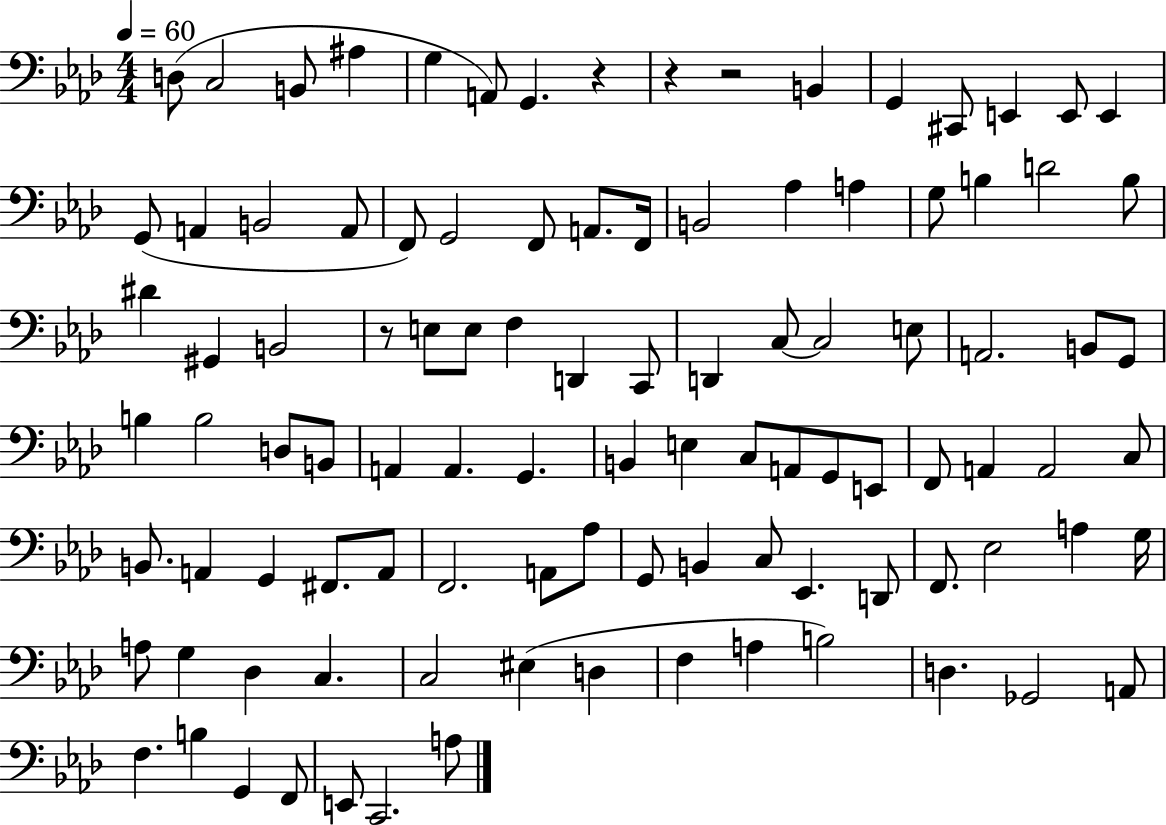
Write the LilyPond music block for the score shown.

{
  \clef bass
  \numericTimeSignature
  \time 4/4
  \key aes \major
  \tempo 4 = 60
  d8( c2 b,8 ais4 | g4 a,8) g,4. r4 | r4 r2 b,4 | g,4 cis,8 e,4 e,8 e,4 | \break g,8( a,4 b,2 a,8 | f,8) g,2 f,8 a,8. f,16 | b,2 aes4 a4 | g8 b4 d'2 b8 | \break dis'4 gis,4 b,2 | r8 e8 e8 f4 d,4 c,8 | d,4 c8~ c2 e8 | a,2. b,8 g,8 | \break b4 b2 d8 b,8 | a,4 a,4. g,4. | b,4 e4 c8 a,8 g,8 e,8 | f,8 a,4 a,2 c8 | \break b,8. a,4 g,4 fis,8. a,8 | f,2. a,8 aes8 | g,8 b,4 c8 ees,4. d,8 | f,8. ees2 a4 g16 | \break a8 g4 des4 c4. | c2 eis4( d4 | f4 a4 b2) | d4. ges,2 a,8 | \break f4. b4 g,4 f,8 | e,8 c,2. a8 | \bar "|."
}